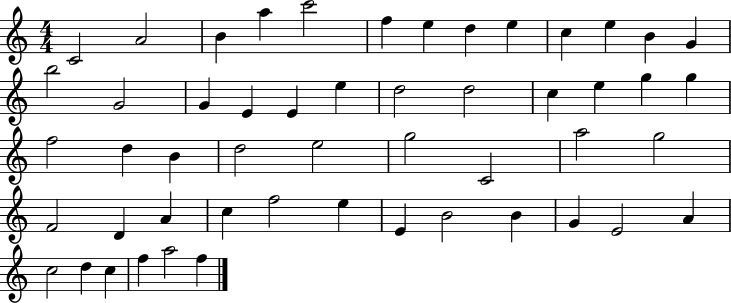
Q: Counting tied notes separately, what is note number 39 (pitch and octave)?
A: F5